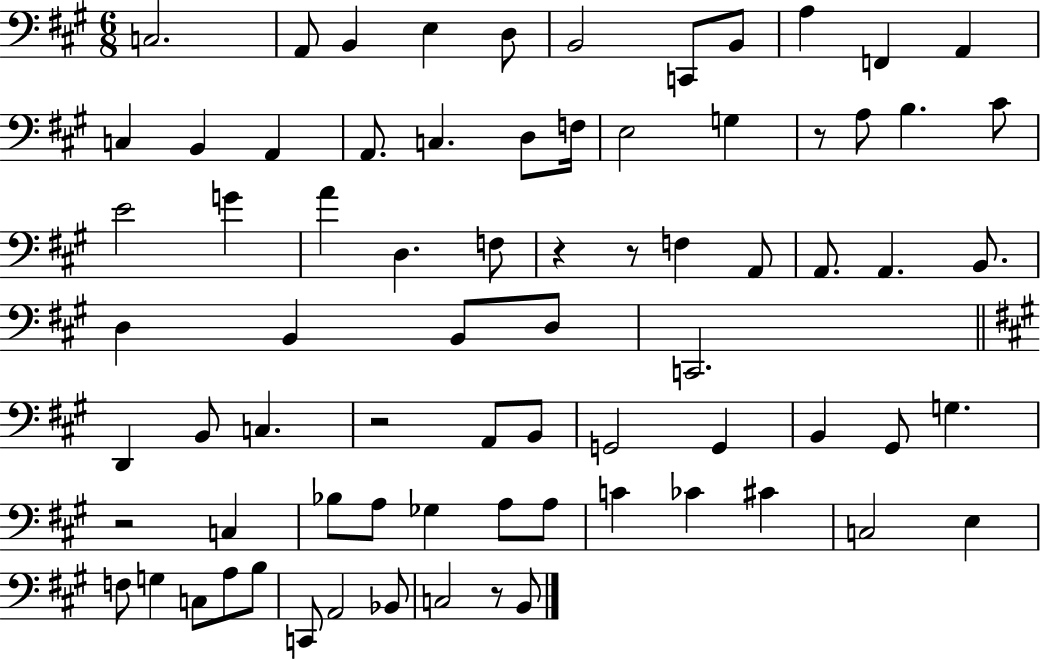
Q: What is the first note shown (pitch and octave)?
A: C3